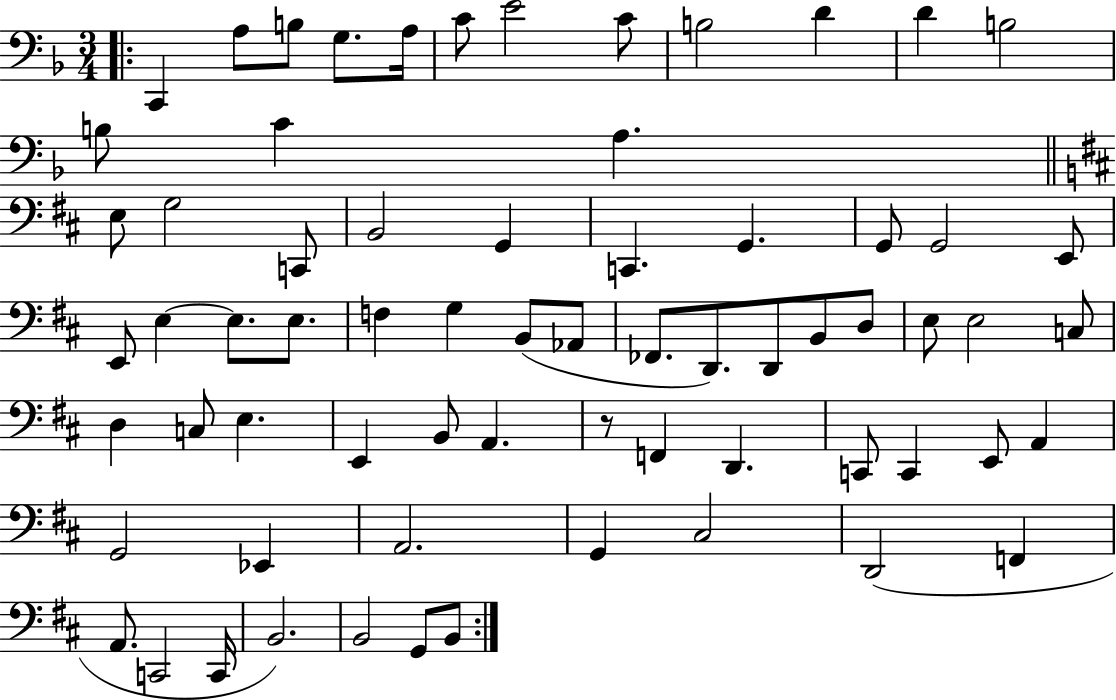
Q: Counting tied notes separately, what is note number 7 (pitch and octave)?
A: E4